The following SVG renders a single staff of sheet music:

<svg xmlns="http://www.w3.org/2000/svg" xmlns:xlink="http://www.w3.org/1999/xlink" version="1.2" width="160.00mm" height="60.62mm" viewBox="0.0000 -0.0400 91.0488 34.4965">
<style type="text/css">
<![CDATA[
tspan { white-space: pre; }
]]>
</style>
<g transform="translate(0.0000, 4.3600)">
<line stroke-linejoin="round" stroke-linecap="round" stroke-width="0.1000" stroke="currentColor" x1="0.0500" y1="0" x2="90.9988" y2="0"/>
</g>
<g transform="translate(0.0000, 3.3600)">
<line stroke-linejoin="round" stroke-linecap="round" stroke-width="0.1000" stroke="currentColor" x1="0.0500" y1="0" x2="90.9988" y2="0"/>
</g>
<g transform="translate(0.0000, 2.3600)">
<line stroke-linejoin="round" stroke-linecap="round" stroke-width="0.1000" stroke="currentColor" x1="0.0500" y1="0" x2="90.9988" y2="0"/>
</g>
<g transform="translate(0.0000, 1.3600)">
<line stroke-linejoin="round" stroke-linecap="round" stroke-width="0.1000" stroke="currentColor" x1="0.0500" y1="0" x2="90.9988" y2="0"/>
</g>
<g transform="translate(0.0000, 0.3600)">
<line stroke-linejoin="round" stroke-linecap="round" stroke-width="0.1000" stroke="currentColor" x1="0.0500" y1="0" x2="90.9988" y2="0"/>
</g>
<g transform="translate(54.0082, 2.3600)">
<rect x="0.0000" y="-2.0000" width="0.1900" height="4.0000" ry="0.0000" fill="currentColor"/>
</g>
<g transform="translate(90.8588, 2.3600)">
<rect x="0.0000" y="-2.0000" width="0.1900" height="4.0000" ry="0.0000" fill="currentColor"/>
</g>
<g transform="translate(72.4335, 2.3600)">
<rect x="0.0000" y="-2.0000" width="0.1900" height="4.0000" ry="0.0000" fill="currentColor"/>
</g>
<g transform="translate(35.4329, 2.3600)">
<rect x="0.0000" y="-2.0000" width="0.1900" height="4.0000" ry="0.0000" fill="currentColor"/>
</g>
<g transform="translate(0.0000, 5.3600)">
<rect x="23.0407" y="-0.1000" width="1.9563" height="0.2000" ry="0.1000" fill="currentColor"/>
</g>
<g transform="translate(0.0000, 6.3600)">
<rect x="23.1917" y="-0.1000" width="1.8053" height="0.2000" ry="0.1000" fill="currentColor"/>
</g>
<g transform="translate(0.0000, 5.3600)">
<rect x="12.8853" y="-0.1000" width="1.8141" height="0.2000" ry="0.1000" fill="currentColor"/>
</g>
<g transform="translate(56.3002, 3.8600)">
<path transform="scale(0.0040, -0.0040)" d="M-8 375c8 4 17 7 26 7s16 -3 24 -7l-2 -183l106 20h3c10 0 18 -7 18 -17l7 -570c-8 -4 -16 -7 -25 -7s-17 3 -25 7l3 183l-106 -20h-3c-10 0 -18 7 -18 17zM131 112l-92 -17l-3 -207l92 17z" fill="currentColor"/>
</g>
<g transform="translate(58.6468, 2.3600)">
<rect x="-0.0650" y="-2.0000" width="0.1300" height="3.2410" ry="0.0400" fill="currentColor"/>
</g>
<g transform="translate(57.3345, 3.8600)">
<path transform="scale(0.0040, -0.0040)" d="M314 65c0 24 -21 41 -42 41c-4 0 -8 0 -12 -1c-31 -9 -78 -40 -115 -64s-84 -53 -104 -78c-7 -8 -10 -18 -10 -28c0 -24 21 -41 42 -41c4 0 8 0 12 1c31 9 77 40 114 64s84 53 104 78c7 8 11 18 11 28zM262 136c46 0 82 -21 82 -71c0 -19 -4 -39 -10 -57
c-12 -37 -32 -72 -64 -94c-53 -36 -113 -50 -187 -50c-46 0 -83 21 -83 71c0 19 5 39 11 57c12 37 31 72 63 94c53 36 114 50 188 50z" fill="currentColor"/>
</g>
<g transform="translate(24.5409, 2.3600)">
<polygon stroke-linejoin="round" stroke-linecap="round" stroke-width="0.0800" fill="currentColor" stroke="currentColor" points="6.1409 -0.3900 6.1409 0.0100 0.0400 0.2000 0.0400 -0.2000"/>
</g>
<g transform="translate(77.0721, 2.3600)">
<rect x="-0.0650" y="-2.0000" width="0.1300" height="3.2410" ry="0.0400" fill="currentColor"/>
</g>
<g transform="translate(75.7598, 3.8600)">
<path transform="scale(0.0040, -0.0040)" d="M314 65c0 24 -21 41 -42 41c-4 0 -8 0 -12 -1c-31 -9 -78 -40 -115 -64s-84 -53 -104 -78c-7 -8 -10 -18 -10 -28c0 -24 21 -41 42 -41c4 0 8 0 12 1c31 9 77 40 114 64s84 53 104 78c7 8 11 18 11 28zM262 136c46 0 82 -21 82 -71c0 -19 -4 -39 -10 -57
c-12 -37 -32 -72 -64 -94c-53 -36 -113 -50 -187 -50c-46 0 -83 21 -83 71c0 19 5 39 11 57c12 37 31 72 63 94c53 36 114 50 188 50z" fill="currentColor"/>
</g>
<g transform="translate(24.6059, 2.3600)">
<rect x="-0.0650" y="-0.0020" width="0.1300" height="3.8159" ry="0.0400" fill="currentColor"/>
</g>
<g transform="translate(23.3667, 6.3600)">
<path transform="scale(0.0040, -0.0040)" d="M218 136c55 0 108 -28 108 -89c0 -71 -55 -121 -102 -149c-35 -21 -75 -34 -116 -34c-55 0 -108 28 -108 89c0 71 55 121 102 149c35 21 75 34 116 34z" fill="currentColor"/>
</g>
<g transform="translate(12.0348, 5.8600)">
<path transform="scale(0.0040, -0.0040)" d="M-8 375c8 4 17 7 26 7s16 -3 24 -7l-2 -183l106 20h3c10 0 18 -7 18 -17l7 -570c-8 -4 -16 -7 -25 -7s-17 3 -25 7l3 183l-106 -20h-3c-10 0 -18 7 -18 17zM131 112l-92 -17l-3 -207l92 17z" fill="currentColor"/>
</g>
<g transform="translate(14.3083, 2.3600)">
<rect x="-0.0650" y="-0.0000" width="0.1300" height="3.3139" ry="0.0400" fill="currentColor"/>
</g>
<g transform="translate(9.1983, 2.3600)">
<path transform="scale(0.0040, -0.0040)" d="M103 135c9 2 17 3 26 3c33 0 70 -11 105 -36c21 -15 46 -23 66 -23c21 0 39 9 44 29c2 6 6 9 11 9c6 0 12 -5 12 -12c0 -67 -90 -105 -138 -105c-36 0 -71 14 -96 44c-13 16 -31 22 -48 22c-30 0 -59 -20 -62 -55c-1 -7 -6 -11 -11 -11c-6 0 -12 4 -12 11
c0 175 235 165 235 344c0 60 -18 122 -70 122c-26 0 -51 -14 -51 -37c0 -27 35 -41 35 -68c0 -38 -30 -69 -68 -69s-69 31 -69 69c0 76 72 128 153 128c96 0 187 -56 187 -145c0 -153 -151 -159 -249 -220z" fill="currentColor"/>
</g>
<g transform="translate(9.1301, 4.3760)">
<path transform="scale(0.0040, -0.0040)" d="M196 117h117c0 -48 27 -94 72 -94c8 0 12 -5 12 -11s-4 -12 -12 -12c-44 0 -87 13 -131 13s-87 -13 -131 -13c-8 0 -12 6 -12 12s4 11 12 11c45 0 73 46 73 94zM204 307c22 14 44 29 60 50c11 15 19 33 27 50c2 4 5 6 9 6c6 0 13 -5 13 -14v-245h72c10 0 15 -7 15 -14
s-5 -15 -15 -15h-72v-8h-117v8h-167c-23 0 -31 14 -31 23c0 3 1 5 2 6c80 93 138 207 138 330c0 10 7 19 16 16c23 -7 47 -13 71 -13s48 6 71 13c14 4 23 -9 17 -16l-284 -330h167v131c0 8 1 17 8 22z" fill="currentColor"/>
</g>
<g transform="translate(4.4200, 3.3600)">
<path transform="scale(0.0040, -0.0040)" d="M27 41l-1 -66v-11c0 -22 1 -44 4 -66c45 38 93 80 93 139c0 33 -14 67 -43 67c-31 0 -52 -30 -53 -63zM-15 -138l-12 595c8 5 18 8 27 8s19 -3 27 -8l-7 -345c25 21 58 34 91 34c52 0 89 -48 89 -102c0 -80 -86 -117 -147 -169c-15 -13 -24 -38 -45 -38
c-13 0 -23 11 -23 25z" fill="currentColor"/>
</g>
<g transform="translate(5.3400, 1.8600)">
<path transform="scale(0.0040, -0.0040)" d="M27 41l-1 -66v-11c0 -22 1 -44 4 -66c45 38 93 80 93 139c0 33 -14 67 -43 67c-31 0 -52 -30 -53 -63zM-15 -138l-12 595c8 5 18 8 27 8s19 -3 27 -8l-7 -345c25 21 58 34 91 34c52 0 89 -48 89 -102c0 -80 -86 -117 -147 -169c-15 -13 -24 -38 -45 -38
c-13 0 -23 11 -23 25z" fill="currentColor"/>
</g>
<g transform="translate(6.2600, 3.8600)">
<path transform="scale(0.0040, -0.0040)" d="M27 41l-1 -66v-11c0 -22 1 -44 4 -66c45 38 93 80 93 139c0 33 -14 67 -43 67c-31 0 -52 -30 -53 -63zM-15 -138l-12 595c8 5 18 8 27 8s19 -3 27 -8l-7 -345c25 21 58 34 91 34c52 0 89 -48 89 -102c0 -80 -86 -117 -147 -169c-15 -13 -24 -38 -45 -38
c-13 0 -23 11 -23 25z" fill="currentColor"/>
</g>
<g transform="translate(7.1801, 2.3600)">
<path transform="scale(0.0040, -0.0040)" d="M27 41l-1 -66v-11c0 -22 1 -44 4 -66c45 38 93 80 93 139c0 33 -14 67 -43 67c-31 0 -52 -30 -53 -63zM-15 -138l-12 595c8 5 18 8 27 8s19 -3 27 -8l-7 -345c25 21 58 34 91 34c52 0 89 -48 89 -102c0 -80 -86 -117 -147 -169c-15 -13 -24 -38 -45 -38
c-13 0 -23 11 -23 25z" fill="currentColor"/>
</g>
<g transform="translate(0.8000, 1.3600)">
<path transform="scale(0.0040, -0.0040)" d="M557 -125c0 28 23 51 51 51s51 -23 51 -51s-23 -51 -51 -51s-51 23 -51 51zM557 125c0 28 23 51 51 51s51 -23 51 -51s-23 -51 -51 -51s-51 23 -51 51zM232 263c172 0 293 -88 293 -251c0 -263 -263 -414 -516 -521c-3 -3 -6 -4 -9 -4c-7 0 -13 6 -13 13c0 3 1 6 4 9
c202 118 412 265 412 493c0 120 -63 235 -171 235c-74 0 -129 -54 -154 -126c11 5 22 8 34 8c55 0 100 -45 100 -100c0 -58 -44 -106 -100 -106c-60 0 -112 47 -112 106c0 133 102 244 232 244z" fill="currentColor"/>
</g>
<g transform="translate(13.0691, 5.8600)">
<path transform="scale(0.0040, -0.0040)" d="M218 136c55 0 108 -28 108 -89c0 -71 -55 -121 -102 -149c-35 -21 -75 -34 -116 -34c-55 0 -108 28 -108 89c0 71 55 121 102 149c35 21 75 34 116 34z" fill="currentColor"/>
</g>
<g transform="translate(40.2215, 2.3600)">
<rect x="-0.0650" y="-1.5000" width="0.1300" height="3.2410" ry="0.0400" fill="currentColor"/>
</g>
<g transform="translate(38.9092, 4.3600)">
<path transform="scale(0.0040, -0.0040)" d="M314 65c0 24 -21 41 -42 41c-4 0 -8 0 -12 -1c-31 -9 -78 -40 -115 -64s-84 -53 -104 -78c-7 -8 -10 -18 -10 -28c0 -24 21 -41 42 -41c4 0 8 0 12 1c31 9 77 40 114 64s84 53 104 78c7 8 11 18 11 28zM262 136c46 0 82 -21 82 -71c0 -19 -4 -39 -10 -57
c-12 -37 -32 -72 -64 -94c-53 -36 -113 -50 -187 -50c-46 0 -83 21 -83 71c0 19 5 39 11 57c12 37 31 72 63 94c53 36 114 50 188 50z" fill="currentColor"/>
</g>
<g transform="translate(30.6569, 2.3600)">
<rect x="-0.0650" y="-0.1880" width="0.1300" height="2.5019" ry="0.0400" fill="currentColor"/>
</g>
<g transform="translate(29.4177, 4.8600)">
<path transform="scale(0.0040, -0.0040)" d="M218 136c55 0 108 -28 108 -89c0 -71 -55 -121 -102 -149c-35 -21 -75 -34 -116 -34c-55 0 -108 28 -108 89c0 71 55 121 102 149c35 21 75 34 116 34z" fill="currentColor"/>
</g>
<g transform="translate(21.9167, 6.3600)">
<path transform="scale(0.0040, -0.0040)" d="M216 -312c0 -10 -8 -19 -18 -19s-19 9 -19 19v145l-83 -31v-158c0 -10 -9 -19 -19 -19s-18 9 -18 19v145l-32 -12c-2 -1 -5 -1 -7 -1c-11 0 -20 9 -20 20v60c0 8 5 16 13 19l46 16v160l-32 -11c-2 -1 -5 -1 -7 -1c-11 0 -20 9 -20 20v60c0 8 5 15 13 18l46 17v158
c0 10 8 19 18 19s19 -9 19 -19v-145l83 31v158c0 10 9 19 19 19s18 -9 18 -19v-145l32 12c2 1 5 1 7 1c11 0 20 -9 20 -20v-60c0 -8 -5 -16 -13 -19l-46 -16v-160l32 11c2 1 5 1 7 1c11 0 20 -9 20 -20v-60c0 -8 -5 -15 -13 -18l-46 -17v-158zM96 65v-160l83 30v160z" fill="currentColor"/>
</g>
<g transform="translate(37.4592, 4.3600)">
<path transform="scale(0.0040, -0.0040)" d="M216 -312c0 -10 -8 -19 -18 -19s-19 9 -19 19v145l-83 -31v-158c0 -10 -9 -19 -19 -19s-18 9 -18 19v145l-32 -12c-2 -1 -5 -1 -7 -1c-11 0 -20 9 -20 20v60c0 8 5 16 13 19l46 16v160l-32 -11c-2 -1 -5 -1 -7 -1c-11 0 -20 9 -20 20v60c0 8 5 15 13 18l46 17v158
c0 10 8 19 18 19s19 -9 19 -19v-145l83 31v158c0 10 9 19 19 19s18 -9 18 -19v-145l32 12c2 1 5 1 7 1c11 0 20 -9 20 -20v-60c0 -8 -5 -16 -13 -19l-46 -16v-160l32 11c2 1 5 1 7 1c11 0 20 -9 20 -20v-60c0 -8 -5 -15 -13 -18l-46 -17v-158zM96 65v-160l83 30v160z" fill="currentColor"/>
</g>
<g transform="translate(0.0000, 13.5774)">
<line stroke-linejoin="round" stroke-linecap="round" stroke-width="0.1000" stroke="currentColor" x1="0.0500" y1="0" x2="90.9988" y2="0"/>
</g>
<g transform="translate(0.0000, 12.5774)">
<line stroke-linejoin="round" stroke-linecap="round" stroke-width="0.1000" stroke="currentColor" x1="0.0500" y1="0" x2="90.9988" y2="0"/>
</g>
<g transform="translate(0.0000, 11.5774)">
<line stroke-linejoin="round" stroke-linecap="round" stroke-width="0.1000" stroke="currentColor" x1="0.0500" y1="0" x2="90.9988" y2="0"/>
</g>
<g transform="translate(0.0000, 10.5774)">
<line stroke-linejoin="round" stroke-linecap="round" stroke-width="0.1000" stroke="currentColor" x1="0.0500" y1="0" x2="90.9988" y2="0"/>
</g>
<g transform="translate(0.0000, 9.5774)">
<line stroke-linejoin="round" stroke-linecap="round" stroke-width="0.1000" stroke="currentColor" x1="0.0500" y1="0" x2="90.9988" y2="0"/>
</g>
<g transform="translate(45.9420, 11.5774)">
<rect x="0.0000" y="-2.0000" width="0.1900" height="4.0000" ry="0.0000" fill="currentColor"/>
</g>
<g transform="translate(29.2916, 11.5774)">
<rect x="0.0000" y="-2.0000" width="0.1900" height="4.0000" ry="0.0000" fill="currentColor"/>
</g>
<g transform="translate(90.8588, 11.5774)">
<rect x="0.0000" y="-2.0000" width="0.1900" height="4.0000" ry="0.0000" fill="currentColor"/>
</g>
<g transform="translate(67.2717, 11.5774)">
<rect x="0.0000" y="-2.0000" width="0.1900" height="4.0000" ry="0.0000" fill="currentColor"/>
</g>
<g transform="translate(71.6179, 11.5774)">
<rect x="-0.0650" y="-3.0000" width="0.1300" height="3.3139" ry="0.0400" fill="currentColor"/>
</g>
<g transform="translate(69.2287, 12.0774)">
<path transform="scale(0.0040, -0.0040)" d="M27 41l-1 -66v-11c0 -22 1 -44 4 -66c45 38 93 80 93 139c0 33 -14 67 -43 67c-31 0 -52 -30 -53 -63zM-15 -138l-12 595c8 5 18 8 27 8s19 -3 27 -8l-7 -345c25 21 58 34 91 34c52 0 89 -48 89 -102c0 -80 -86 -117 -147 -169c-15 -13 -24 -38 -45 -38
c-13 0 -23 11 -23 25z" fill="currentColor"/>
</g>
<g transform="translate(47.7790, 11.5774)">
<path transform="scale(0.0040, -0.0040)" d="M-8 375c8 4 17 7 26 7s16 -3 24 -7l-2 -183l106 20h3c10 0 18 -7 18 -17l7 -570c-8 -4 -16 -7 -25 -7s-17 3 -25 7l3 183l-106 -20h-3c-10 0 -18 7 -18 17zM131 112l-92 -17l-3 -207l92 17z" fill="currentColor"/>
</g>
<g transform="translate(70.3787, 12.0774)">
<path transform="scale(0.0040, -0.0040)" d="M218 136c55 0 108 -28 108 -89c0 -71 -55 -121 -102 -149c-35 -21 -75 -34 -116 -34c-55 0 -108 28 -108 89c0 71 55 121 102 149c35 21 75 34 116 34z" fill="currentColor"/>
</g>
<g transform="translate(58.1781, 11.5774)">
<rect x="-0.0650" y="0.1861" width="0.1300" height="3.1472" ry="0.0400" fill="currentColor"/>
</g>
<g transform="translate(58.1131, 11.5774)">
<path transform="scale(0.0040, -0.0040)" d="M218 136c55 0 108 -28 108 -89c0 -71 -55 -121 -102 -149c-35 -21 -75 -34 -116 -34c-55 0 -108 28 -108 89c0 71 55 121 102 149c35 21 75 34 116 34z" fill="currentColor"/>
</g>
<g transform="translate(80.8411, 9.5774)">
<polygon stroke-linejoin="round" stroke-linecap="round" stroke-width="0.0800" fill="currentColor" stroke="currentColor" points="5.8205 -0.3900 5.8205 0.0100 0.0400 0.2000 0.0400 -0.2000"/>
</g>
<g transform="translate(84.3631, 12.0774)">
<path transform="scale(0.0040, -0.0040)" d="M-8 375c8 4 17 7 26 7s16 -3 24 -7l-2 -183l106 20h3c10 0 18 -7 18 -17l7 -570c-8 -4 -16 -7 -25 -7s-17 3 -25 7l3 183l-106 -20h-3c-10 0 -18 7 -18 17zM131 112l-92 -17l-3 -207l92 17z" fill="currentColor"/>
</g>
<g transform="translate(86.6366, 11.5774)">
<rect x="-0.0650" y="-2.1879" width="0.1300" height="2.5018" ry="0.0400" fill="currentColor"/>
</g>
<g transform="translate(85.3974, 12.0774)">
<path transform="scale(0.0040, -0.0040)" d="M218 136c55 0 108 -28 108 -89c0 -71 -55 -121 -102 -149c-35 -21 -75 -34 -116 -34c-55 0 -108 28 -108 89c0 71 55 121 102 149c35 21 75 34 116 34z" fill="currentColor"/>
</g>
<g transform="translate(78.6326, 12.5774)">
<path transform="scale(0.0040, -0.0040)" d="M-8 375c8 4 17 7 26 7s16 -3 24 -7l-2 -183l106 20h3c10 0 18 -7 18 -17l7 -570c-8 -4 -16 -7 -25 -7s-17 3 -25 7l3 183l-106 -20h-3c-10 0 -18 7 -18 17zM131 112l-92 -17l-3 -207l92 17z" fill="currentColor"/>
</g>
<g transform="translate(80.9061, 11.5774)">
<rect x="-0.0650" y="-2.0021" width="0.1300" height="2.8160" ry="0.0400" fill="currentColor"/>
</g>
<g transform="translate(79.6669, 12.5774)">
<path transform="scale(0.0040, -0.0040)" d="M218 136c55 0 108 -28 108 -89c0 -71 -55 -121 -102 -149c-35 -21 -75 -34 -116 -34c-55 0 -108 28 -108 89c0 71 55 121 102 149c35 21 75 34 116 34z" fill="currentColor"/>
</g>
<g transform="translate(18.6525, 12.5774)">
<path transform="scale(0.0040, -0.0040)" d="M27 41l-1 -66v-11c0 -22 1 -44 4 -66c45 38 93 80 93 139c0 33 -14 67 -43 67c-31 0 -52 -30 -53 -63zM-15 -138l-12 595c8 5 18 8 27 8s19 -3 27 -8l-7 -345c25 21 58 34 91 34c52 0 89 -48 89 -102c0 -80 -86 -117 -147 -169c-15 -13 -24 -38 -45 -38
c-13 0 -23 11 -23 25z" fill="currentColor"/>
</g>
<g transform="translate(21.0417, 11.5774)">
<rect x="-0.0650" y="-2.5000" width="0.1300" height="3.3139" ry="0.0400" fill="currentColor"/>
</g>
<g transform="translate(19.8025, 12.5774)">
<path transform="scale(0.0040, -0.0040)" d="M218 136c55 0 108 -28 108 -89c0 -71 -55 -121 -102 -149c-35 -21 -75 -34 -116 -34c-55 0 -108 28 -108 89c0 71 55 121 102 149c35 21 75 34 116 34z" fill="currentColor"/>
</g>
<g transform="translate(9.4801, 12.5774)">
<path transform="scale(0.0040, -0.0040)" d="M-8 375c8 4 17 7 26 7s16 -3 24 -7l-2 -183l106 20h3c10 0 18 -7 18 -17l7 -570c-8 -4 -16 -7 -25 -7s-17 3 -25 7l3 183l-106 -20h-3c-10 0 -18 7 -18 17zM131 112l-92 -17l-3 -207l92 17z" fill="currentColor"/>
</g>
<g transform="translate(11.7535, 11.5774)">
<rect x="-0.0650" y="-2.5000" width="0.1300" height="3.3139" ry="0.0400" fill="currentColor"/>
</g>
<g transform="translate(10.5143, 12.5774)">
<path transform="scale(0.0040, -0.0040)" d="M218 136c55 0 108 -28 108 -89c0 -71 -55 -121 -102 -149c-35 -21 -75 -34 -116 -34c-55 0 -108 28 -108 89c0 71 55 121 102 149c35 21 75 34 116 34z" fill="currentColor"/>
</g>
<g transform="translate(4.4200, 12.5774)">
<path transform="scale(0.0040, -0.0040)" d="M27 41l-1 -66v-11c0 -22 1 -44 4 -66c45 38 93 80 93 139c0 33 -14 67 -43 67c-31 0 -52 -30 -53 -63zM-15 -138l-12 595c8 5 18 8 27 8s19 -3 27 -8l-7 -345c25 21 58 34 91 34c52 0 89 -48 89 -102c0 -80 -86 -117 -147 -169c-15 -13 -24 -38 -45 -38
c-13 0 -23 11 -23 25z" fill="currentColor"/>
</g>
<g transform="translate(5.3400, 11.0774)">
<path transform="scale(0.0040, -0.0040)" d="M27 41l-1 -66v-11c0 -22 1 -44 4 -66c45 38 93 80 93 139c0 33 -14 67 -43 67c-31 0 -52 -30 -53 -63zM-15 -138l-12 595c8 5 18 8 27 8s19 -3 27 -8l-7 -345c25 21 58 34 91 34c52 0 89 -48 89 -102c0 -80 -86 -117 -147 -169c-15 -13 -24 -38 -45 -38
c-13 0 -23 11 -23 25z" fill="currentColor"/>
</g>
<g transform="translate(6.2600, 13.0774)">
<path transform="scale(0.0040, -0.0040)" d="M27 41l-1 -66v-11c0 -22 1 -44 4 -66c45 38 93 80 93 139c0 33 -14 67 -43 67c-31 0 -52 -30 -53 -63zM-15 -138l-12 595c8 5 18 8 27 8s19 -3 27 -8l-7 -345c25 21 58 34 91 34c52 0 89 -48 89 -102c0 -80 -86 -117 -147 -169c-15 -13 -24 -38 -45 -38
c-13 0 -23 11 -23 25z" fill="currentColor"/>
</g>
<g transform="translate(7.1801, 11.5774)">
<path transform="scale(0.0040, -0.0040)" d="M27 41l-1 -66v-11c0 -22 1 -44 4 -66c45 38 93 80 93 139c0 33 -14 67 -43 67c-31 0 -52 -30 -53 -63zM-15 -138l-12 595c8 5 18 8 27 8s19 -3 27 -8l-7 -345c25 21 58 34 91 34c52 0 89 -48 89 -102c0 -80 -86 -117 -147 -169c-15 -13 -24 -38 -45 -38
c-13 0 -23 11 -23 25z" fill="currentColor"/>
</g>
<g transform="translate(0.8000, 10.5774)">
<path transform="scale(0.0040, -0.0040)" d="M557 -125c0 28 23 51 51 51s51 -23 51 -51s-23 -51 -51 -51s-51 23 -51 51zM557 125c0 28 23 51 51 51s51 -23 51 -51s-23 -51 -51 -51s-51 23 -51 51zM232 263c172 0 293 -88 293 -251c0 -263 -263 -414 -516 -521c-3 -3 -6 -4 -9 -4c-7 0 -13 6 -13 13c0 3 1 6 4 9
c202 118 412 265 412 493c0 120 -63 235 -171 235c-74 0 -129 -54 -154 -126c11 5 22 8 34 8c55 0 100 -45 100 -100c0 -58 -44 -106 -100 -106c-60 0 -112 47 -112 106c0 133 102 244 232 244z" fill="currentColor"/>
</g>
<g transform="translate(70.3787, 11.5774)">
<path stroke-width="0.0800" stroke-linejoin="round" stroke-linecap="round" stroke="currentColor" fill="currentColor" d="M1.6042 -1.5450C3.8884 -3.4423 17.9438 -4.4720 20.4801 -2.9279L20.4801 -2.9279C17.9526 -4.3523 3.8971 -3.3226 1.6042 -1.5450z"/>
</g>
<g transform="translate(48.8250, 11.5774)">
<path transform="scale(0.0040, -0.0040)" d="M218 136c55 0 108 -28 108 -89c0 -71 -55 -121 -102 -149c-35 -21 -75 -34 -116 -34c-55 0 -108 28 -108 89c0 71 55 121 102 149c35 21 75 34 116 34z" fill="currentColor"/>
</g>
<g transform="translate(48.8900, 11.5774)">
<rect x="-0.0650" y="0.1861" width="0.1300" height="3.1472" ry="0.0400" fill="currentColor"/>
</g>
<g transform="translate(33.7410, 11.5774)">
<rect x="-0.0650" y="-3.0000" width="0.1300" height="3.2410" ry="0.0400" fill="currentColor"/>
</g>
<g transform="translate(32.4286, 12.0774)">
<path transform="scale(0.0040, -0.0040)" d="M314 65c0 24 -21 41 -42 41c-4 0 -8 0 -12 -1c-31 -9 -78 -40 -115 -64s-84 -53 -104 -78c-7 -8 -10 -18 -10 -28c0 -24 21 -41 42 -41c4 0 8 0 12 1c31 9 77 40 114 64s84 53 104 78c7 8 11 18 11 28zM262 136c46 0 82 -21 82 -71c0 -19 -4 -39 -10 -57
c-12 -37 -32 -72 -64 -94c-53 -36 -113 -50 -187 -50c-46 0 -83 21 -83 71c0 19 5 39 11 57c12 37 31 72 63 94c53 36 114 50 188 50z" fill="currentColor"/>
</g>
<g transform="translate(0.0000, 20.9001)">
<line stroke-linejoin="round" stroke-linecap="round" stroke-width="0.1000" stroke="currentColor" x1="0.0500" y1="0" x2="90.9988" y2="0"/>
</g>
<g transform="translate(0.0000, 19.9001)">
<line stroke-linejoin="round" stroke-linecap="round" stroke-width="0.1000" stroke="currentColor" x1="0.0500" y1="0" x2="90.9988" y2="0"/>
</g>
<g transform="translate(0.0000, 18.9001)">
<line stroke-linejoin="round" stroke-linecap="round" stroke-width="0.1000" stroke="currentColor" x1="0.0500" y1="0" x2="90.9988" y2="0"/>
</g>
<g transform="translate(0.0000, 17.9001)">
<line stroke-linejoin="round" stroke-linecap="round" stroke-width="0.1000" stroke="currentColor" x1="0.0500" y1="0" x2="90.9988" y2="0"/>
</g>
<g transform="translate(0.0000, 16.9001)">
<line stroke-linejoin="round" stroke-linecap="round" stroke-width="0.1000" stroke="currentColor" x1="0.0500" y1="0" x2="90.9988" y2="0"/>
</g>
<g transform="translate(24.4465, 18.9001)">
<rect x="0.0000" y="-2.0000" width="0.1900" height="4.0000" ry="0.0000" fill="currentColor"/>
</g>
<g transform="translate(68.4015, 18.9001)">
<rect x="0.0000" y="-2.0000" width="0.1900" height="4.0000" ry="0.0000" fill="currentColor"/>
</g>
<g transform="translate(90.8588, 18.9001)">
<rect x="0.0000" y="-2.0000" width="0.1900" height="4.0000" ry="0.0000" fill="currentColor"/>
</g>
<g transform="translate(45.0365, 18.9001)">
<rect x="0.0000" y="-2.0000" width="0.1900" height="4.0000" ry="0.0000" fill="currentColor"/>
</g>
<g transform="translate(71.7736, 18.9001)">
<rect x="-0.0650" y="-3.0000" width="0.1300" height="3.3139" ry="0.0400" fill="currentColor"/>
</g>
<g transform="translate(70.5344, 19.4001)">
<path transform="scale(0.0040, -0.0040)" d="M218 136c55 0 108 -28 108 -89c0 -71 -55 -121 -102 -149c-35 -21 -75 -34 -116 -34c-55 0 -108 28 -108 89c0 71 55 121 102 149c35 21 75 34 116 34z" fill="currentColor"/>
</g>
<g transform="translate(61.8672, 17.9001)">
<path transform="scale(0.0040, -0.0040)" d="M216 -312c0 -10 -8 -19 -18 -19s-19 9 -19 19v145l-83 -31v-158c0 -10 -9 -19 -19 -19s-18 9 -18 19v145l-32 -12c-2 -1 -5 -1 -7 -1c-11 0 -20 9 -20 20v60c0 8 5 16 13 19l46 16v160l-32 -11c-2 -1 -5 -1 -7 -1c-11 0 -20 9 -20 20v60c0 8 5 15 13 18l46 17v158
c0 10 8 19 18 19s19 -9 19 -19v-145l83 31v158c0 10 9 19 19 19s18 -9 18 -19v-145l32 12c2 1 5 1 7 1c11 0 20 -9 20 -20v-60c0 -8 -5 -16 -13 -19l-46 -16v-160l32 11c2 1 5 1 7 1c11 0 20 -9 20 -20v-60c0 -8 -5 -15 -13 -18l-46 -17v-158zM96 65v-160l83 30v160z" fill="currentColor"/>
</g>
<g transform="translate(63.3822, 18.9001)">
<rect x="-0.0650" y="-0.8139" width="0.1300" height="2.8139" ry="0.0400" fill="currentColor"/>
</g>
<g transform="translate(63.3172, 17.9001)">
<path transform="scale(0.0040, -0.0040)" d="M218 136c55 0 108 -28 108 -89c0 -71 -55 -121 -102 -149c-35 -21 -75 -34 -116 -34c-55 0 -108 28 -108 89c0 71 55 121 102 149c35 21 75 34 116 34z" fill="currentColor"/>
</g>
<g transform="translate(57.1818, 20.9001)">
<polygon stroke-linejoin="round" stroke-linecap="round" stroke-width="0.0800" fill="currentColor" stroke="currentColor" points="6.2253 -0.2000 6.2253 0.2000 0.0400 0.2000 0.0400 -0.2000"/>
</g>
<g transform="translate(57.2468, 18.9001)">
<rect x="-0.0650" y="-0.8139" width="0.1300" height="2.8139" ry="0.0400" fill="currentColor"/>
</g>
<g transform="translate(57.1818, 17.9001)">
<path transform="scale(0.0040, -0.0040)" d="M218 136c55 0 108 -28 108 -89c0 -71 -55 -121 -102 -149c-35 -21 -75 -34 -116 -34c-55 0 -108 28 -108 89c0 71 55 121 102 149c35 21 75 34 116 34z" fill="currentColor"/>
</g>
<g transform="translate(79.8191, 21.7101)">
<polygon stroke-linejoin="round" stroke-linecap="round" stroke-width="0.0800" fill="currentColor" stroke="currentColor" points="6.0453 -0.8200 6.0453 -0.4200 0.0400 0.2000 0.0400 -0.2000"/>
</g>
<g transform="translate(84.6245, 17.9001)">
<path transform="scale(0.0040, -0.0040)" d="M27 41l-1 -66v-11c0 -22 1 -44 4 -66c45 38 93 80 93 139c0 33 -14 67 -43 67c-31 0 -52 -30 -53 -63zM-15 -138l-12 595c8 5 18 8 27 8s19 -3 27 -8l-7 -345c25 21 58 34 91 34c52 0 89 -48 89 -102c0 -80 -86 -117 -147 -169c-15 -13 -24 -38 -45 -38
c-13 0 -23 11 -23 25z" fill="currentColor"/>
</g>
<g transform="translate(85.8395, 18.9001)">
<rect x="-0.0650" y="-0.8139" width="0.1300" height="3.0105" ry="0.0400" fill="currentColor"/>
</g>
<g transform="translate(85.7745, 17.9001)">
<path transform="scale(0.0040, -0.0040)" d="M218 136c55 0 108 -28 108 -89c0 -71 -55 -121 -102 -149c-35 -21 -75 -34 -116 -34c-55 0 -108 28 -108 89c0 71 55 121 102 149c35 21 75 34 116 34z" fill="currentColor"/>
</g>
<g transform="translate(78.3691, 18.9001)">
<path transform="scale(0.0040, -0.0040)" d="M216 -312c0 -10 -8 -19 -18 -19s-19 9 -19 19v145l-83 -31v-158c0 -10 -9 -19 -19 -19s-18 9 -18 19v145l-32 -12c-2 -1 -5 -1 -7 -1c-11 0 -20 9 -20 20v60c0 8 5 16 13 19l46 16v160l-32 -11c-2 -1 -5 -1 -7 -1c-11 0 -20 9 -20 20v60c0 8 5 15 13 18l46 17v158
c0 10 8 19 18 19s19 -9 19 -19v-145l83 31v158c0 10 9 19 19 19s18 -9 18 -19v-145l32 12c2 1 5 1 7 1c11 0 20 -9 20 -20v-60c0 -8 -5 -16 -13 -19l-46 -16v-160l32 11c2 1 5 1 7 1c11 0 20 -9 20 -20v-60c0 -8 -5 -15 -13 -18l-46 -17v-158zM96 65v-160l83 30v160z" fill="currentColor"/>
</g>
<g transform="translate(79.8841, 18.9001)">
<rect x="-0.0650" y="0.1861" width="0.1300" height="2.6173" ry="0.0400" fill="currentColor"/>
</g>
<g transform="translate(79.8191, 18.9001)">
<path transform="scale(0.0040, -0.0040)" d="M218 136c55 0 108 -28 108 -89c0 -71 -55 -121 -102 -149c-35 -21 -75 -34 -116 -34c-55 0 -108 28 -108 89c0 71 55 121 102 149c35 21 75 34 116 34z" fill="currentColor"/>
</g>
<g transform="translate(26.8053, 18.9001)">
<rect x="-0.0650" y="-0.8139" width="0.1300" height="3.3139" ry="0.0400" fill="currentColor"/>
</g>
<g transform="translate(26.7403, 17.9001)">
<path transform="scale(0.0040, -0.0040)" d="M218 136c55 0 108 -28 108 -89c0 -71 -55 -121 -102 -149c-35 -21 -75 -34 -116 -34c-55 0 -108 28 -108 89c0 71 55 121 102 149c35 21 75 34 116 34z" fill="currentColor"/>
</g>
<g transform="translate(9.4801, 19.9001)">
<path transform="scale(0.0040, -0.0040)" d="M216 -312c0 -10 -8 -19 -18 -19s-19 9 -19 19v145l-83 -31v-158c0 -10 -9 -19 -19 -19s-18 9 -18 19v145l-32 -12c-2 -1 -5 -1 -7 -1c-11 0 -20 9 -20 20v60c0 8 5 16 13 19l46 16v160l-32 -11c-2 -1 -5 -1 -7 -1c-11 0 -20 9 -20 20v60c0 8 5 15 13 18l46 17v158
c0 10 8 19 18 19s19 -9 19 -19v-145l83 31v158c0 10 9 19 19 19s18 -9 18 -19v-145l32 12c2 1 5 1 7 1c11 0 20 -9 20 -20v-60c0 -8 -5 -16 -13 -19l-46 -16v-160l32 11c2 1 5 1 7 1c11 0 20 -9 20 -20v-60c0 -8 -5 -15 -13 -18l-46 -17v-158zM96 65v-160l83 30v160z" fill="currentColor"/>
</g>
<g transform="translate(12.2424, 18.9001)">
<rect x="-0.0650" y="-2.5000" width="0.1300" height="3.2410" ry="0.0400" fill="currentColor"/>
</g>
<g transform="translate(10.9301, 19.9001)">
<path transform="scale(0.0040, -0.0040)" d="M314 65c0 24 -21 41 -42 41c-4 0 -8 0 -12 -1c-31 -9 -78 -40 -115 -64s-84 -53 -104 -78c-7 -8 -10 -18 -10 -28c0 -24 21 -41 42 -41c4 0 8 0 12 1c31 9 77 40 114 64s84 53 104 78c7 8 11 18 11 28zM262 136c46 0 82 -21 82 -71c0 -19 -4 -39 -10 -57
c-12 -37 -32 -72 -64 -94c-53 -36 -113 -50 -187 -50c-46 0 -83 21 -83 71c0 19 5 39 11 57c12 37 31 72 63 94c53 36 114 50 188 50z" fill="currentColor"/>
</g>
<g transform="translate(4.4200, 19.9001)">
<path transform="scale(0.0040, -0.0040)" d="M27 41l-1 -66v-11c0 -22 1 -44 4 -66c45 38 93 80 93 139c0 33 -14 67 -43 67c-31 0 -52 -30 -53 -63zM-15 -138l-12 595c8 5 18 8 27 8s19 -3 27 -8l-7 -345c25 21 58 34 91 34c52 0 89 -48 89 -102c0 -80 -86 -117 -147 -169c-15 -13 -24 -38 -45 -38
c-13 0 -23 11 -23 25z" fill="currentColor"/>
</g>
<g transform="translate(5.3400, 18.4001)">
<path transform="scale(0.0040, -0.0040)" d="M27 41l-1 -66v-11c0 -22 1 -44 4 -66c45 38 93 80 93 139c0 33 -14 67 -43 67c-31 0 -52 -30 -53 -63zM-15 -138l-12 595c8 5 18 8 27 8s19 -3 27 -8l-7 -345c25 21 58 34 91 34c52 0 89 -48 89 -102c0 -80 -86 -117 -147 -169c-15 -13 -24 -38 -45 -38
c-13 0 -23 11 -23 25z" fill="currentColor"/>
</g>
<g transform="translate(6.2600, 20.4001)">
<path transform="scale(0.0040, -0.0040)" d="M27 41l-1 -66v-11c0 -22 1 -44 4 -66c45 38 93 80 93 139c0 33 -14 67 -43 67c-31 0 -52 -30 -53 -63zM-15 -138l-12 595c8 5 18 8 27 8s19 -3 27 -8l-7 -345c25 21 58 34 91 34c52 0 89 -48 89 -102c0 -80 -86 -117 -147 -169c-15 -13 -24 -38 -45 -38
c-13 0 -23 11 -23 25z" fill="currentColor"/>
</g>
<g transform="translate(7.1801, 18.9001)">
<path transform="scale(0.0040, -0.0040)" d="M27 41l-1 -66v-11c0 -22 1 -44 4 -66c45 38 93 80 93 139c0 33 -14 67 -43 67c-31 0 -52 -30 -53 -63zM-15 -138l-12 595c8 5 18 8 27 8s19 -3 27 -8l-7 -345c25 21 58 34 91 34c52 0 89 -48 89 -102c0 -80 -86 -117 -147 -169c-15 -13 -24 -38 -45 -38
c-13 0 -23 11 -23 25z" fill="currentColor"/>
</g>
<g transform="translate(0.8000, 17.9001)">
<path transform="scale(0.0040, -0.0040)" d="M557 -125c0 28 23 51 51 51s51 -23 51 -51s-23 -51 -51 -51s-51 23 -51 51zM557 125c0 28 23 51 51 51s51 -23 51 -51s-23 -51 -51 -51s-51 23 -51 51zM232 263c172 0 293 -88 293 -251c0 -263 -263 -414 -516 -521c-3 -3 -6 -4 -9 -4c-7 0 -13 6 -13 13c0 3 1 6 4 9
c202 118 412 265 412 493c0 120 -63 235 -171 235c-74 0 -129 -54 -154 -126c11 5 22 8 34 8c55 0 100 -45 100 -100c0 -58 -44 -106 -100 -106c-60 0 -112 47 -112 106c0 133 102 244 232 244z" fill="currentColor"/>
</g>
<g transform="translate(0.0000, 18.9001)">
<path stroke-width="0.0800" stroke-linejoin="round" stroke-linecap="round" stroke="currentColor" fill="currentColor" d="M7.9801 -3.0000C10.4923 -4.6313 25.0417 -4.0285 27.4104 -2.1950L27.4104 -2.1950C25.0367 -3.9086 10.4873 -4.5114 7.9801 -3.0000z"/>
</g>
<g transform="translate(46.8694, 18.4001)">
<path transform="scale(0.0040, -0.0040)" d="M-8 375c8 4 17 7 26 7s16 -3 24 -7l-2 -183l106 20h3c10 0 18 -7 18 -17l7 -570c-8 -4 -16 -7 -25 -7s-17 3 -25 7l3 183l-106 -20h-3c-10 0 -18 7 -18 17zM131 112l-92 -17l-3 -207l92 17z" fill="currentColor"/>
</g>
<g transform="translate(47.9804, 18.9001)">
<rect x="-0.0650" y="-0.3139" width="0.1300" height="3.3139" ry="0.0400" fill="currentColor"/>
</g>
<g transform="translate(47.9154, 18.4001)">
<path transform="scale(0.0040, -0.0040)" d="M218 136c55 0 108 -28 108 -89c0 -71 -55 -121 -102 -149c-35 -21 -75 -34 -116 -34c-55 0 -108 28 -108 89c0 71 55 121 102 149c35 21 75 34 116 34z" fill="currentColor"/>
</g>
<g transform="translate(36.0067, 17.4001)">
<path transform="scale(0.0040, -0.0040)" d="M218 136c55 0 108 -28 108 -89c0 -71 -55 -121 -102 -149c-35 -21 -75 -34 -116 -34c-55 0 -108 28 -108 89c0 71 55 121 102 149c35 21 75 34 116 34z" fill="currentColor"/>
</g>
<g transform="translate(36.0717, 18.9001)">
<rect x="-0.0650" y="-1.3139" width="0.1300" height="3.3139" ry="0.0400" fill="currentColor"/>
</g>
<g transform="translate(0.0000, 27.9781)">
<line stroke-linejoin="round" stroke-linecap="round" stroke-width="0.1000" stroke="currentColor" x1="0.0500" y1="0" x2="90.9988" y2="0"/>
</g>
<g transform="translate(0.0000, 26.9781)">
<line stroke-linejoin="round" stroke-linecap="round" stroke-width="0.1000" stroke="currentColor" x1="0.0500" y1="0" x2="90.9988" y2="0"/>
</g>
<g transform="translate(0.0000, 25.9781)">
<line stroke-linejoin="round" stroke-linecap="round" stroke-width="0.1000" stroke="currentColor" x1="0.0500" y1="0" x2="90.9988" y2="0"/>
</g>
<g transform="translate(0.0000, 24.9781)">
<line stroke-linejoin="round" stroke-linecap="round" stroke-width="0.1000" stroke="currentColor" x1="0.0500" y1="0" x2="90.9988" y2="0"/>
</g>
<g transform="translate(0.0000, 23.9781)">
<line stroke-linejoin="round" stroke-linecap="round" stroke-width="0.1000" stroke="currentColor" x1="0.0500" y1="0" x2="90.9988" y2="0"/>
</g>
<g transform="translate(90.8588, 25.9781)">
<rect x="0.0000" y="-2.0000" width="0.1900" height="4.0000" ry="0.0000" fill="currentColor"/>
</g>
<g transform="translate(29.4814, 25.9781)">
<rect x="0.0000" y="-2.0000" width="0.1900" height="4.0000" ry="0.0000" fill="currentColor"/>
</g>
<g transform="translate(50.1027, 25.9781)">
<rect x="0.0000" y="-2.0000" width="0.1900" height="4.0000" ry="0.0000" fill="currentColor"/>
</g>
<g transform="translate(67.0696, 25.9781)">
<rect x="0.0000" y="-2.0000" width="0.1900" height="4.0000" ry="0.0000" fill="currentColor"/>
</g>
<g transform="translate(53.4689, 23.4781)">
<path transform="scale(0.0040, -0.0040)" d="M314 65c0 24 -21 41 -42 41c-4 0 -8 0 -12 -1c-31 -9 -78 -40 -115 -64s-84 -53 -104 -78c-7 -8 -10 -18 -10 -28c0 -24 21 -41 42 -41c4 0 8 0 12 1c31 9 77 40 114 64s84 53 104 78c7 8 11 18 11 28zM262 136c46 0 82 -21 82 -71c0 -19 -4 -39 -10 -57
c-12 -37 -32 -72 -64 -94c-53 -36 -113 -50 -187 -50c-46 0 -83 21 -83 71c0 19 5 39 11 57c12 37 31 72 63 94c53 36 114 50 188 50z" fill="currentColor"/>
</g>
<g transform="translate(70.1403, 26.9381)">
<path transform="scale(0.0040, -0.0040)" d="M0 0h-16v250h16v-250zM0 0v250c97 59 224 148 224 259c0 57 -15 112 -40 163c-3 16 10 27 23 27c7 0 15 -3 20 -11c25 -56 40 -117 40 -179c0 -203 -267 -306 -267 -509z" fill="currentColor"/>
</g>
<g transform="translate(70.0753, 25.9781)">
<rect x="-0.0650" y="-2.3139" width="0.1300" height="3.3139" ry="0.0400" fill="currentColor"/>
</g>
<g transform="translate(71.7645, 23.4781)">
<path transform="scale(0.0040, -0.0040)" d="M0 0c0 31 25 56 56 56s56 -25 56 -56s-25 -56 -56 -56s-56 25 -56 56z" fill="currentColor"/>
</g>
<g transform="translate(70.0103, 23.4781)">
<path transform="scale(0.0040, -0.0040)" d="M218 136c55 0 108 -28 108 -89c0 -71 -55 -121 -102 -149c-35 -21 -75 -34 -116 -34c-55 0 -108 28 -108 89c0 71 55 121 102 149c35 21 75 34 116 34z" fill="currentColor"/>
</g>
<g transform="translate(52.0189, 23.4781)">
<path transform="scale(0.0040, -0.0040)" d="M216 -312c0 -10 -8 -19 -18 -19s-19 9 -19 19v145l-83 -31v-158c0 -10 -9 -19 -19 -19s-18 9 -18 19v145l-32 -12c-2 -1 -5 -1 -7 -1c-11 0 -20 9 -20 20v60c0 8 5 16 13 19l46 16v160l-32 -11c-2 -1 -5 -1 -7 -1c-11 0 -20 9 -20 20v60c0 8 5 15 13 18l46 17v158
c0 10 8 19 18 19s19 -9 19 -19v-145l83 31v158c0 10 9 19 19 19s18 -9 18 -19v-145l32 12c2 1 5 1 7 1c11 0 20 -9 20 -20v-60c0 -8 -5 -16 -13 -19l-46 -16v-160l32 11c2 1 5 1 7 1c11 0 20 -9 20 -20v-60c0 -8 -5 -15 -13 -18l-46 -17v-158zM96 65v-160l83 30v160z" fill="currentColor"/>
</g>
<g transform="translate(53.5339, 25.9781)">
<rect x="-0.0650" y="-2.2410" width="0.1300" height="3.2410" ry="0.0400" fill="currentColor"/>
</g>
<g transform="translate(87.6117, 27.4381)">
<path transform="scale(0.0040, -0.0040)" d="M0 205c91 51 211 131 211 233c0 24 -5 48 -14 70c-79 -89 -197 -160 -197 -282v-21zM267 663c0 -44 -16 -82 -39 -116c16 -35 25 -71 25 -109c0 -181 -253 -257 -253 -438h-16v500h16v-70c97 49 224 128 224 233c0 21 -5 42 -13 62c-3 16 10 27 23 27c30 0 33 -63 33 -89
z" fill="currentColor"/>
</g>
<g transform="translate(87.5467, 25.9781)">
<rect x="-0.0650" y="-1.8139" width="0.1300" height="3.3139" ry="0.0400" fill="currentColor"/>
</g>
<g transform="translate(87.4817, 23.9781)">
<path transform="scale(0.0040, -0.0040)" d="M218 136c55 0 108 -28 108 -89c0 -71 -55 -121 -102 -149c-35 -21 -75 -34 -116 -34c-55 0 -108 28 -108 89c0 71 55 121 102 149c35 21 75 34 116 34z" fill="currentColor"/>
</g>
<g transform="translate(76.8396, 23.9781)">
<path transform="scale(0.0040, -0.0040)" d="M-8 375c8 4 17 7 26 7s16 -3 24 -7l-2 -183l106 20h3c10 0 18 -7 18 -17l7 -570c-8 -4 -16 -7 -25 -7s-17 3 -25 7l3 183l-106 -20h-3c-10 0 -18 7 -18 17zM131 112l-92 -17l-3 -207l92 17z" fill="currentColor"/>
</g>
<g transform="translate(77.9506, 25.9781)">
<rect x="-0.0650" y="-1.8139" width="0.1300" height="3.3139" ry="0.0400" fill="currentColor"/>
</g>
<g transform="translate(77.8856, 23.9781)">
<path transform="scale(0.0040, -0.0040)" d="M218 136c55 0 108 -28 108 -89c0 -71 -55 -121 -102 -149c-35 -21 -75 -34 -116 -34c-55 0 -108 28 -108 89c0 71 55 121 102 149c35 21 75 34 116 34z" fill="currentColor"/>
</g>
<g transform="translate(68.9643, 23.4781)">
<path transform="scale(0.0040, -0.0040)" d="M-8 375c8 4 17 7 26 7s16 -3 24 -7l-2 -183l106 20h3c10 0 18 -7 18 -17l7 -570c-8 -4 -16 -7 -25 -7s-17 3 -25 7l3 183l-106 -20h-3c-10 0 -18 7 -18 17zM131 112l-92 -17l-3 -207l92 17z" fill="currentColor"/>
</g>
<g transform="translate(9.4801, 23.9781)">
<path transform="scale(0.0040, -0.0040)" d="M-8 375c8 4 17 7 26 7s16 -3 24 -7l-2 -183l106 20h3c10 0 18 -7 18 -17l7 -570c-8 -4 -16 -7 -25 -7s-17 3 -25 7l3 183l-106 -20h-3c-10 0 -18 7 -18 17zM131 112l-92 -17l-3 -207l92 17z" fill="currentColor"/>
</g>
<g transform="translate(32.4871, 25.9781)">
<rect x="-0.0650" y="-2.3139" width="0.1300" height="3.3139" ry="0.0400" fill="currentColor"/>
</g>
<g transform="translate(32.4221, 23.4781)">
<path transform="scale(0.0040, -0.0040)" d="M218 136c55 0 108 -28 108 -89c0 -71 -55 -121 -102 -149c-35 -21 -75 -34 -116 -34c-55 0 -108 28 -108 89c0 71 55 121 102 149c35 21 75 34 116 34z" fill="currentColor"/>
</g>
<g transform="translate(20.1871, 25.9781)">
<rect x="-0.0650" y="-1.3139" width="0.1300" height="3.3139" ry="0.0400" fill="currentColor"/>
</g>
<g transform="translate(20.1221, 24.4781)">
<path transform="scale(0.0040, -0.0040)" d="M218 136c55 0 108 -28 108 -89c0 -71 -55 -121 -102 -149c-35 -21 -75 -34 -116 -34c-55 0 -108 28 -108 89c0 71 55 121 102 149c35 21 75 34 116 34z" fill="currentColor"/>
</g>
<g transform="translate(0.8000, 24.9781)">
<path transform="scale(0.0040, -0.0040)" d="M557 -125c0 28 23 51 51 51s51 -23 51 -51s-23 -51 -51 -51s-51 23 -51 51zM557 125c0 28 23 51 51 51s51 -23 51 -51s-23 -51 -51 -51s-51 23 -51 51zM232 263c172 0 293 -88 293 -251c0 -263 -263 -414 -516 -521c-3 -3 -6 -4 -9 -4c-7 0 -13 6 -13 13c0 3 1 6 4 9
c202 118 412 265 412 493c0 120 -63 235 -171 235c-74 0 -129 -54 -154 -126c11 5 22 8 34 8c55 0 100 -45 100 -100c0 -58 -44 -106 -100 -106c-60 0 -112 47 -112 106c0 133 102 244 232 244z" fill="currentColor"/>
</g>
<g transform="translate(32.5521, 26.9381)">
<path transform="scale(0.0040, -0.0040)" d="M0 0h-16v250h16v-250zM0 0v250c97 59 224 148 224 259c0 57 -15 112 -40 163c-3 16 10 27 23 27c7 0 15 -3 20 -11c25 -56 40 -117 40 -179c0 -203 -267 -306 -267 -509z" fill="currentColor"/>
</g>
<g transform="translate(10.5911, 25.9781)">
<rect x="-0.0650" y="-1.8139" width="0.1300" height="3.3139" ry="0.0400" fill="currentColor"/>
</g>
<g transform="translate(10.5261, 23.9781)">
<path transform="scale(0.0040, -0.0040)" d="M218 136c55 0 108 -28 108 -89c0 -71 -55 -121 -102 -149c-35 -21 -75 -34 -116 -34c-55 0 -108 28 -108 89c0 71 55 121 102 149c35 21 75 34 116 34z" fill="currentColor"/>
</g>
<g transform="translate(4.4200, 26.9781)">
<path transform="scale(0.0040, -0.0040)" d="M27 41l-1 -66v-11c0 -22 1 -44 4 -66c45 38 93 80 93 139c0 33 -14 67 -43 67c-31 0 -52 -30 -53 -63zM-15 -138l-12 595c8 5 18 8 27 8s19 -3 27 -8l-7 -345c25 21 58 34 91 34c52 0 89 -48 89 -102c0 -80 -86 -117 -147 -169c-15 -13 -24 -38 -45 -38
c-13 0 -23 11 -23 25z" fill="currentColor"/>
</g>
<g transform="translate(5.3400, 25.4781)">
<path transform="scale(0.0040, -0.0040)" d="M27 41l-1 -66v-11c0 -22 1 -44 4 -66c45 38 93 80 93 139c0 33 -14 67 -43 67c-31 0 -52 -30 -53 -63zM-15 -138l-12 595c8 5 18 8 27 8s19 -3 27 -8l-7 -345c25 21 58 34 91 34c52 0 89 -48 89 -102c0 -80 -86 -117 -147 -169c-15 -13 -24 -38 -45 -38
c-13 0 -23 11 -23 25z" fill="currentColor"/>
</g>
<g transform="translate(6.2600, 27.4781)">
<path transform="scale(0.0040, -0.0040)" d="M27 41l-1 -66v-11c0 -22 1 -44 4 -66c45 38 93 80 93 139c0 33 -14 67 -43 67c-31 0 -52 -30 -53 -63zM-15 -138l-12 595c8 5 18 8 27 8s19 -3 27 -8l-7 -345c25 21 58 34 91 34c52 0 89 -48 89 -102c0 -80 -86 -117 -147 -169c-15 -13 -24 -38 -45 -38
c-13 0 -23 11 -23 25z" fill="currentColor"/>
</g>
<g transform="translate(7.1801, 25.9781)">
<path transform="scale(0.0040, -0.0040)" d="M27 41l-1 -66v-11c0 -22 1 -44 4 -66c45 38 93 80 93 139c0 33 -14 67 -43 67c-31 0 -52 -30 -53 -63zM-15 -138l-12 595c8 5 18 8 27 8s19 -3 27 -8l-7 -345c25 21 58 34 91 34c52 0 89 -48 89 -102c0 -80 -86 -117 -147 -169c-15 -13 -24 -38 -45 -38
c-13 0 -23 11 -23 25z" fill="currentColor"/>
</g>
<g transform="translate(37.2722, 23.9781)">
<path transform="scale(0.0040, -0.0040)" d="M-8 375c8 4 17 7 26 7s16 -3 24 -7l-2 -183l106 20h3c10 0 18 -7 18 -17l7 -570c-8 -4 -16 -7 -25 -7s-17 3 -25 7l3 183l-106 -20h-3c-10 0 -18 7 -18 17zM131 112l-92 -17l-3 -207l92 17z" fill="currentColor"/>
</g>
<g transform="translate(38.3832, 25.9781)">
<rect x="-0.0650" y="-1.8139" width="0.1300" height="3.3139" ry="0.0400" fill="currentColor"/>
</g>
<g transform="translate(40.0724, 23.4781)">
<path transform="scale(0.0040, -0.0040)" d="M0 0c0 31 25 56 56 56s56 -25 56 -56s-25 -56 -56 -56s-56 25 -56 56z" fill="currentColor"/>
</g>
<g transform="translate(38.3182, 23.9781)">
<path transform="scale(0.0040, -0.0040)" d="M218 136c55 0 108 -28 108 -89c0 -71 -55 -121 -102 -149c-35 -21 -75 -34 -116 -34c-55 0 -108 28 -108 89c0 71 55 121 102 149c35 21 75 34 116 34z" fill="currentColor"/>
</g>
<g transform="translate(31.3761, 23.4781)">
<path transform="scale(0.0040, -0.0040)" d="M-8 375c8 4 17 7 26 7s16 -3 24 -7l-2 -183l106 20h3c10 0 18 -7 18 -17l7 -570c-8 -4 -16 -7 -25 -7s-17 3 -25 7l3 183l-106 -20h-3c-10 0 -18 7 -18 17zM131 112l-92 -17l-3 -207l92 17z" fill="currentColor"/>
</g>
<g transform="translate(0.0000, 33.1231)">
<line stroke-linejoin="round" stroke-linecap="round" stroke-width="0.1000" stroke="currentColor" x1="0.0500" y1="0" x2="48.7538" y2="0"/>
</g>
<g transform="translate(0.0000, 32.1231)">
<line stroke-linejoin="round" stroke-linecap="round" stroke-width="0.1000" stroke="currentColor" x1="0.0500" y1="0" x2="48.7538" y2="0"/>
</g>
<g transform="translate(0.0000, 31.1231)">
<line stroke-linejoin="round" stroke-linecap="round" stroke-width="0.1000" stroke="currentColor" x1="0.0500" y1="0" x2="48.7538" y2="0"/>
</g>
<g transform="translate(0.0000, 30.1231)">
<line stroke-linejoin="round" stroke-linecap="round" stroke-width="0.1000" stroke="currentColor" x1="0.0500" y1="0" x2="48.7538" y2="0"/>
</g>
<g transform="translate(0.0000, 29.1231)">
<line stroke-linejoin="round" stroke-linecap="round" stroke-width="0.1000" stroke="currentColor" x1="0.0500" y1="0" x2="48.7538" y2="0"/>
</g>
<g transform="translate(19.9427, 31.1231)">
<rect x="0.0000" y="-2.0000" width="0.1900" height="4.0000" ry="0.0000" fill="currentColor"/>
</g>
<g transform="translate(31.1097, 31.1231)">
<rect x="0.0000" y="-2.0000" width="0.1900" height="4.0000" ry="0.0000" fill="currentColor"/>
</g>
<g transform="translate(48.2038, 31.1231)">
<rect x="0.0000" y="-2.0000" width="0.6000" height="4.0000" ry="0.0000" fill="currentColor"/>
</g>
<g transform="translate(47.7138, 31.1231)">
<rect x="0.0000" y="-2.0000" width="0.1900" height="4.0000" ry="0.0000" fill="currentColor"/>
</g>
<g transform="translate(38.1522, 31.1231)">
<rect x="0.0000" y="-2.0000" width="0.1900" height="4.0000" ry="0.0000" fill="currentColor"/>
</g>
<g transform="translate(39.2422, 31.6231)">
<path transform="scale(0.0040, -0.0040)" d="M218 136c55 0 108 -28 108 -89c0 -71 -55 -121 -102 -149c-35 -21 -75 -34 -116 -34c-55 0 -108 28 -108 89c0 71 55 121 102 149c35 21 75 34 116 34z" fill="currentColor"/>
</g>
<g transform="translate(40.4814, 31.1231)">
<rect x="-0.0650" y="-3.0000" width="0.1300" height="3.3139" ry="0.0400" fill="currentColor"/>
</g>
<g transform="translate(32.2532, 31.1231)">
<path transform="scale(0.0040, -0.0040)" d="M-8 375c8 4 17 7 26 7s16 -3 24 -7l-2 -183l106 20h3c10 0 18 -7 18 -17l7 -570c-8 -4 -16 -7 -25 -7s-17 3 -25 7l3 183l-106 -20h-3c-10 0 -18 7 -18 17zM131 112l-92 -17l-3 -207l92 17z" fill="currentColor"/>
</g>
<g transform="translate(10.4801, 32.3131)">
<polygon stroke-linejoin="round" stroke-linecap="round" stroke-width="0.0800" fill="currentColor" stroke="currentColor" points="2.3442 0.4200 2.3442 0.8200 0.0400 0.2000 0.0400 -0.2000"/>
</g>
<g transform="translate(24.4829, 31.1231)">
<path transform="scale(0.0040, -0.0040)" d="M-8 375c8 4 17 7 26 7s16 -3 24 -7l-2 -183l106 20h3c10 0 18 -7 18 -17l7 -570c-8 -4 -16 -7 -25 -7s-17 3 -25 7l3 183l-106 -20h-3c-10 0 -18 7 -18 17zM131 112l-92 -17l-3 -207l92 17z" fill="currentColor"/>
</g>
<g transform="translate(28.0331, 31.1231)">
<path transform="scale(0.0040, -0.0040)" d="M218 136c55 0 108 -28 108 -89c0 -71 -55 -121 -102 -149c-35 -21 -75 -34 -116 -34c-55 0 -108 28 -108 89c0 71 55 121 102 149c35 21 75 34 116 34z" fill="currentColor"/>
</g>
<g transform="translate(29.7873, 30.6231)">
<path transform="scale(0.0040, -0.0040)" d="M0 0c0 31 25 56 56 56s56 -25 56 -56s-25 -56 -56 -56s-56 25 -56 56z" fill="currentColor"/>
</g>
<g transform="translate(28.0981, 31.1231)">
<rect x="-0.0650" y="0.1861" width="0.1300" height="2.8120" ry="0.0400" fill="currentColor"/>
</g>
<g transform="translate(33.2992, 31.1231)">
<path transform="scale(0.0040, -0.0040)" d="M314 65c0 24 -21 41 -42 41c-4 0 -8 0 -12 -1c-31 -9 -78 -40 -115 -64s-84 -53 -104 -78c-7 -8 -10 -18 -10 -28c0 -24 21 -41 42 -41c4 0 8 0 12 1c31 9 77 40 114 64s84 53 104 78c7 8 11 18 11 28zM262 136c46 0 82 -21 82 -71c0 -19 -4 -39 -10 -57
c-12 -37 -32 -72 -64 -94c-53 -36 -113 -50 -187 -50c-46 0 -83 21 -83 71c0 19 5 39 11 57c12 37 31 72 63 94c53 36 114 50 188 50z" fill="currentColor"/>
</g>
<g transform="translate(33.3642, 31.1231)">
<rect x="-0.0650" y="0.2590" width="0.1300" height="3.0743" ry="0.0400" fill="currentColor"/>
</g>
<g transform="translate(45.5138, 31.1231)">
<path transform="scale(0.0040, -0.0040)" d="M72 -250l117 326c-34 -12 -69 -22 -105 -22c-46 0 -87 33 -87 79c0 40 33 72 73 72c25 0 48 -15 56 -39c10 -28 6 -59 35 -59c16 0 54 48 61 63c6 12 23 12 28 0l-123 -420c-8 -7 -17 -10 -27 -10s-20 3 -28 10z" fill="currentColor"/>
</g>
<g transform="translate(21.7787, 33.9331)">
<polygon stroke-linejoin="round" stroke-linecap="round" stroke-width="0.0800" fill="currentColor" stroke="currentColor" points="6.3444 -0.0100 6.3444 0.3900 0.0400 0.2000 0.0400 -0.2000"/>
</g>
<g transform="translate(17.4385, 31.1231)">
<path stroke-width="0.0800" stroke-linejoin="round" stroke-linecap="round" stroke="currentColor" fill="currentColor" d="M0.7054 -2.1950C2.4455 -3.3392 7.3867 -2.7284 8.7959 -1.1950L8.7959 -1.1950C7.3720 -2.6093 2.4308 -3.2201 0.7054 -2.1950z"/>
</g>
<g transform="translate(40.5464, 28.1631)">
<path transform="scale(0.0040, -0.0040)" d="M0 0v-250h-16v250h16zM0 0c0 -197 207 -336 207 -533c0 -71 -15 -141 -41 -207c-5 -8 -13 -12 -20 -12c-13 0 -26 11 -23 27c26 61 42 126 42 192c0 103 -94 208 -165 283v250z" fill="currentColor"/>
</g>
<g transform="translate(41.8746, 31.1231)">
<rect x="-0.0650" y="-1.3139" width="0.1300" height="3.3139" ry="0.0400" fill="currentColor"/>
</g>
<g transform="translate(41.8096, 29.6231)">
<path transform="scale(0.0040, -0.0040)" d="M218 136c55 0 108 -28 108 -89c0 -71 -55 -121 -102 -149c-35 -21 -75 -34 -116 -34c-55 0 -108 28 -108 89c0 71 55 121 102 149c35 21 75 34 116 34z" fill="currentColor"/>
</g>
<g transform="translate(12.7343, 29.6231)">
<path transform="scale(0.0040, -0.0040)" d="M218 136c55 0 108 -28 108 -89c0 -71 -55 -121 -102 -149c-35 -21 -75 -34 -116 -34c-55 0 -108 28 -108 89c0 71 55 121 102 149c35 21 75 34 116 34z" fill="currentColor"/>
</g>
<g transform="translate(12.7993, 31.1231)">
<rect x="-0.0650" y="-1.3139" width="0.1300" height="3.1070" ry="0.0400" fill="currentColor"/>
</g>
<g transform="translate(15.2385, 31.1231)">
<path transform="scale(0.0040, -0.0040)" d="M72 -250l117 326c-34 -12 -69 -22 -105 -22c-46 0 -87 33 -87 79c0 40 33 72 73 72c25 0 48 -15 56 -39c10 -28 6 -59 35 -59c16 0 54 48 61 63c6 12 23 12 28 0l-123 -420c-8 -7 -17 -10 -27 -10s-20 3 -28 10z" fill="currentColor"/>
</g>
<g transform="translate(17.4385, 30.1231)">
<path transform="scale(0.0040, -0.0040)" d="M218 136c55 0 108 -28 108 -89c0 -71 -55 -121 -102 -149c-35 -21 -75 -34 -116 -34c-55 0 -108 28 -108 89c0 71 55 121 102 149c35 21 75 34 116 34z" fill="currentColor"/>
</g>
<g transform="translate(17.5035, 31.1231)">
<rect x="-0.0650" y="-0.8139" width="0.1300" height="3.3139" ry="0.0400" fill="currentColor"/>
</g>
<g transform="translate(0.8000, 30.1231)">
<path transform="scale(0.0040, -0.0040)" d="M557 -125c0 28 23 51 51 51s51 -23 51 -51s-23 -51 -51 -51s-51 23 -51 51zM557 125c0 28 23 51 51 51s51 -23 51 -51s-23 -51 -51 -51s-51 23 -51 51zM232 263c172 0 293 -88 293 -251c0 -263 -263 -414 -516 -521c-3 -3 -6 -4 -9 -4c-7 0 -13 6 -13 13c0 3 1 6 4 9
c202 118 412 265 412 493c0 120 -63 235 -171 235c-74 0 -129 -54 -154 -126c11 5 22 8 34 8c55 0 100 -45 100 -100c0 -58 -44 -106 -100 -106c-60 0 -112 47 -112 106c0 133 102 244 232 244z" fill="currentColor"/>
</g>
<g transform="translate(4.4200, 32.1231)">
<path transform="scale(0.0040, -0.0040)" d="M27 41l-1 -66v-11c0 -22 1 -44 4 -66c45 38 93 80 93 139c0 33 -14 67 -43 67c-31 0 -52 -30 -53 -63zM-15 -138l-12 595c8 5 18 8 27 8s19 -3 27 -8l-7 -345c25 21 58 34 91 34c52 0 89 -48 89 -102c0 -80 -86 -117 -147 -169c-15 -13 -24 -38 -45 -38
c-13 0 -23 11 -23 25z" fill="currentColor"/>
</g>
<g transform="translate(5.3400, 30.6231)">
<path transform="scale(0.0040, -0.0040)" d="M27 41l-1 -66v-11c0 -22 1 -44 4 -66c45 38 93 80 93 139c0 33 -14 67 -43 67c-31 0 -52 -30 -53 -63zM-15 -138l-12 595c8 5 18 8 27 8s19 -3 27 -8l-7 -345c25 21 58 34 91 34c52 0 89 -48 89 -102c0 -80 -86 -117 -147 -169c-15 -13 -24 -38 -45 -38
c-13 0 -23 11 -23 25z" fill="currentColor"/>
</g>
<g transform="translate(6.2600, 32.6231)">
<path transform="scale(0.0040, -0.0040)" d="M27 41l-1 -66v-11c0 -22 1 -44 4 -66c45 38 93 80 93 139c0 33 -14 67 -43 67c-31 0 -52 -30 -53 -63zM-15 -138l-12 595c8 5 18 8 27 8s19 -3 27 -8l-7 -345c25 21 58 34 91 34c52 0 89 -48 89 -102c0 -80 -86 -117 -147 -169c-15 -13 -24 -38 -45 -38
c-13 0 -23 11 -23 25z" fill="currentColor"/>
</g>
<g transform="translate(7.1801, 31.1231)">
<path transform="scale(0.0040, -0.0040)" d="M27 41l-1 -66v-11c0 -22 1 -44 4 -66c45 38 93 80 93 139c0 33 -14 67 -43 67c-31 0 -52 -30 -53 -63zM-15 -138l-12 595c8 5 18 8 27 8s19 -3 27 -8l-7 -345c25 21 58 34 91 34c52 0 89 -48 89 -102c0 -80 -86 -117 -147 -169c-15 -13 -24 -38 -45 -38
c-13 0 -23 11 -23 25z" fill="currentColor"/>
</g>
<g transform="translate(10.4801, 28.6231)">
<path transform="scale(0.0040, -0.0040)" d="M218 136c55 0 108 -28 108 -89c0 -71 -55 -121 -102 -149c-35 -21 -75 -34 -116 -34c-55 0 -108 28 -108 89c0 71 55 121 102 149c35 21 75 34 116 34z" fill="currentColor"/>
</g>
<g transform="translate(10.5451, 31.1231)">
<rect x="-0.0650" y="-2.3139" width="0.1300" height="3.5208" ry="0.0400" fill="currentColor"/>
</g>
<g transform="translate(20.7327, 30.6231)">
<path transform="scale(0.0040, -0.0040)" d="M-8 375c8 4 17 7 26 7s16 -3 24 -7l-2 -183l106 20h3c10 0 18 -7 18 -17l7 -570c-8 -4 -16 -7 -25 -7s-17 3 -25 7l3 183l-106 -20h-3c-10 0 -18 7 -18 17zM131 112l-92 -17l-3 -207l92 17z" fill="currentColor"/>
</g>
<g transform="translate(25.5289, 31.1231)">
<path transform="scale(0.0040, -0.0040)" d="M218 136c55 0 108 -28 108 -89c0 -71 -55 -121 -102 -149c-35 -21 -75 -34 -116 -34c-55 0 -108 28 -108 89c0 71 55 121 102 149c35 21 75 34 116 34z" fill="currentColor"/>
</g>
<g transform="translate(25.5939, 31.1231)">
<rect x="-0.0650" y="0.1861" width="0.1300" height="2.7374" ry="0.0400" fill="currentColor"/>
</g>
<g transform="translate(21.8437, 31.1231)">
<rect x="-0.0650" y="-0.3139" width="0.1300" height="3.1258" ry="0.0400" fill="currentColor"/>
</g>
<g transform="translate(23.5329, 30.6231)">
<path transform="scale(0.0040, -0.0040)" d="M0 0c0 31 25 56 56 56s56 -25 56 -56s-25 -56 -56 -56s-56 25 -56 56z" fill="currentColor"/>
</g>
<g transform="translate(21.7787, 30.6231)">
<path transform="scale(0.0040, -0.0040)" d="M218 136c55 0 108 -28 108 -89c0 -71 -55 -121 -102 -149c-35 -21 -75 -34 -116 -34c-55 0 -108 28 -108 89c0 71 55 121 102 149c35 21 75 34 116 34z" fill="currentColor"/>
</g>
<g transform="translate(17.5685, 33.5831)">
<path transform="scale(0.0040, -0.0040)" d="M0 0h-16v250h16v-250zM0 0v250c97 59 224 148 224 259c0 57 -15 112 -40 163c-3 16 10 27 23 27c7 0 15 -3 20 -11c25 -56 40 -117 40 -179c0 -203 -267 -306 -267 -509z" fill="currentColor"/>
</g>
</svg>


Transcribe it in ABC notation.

X:1
T:
M:2/4
L:1/8
K:Ab clef=bass
=D,,2 ^C,, F,, | ^G,,4 | =A,,4 | A,,4 |
=B,,2 _B,,2 | C,4 | =D,2 =D,2 | (_C,2 =B,, =C, |
^B,,4 | F,2) G,2 | =E,2 F, ^F, | C,2 ^D, _F, |
=A,2 G,2 | =B, =A,3 | ^B,4 | =B,3/2 =A,2 =A,/2 |
B, G, z (F, | =E,3/2 =D,) =D,3/2 | =D,4 | C, G,2 z |]